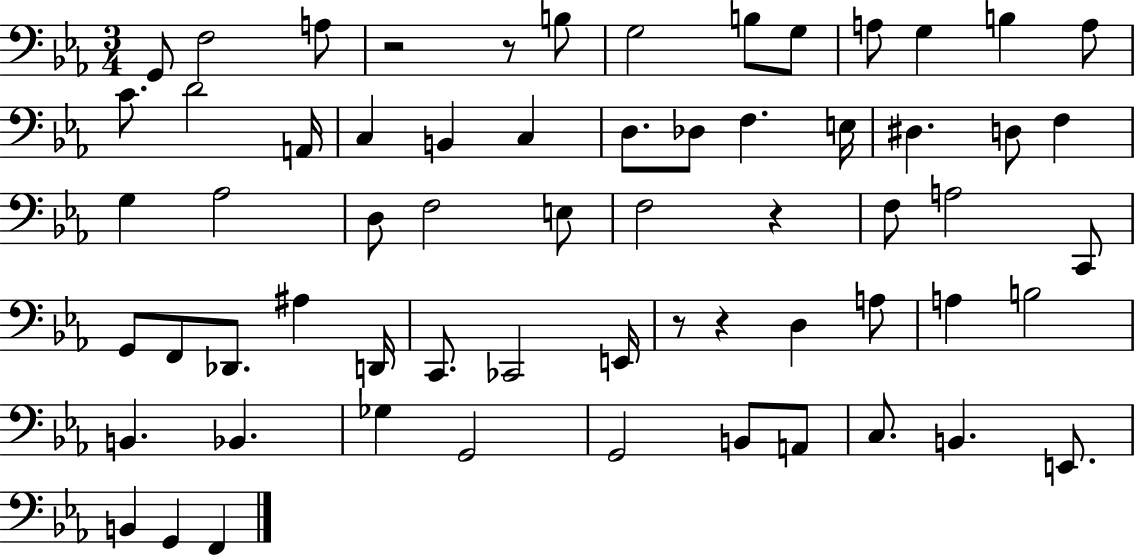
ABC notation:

X:1
T:
M:3/4
L:1/8
K:Eb clef=bass
G,, F,4 =A, | z4 z =B, | G,4 =B, G, | =A, G,2 =B,2 =A, |
C3/2 D4 =A,,/2 | C,2 =B,,2 C,2 | D,3/2 _D, F,3 =E,/2 | ^D,3 =D, F,2 |
G,2 A,4 | D, F,4 =E, | F,4 z2 | F, =A,4 C,, |
G,, F,, _D,,3/2 ^A,2 =D,,/2 | C,,3/2 _C,,4 =E,,/2 | z z2 D,2 =A, | =A,2 =B,4 |
=B,,3 _B,,3 | _G,2 =G,,4 | G,,4 =B,, =A,, | C,3/2 =B,,3 =E,,3/2 |
=B,,2 G,,2 F,,2 |]